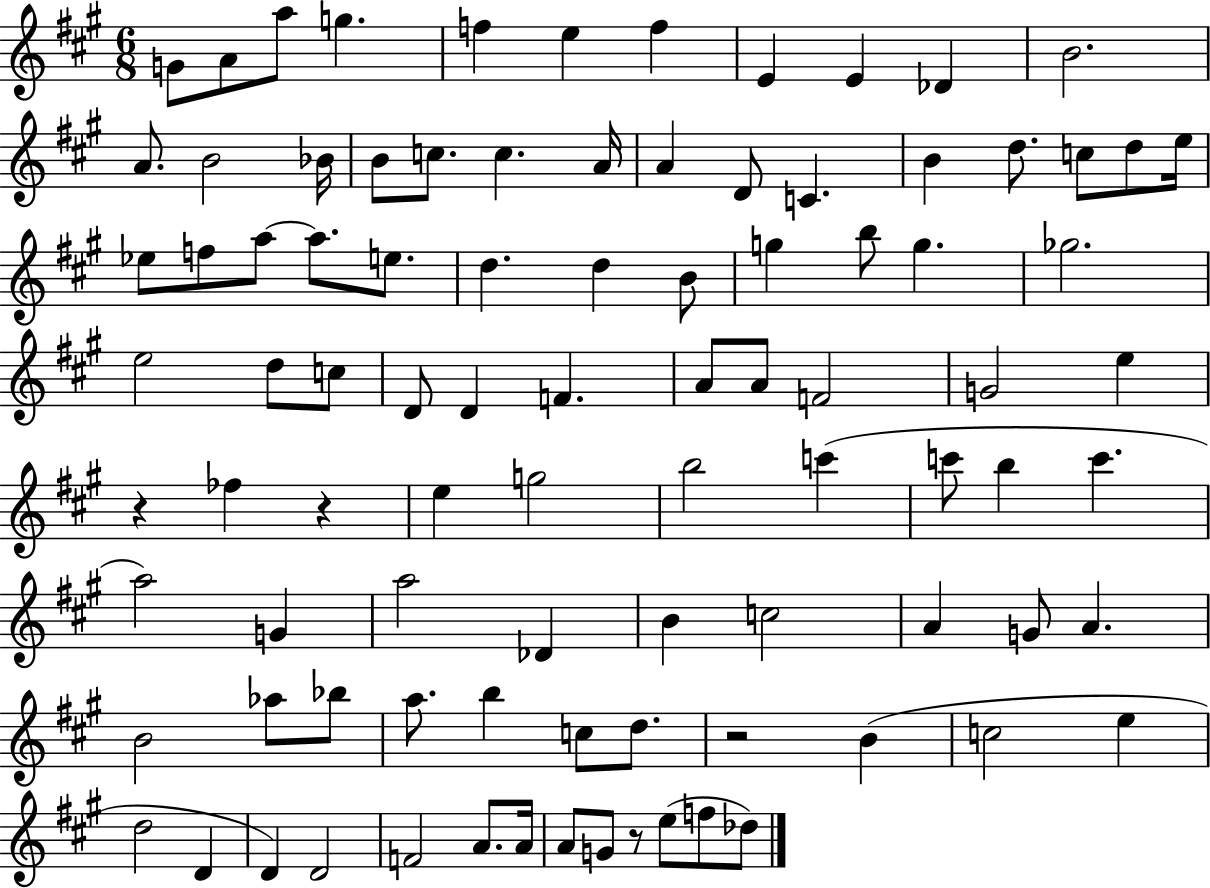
G4/e A4/e A5/e G5/q. F5/q E5/q F5/q E4/q E4/q Db4/q B4/h. A4/e. B4/h Bb4/s B4/e C5/e. C5/q. A4/s A4/q D4/e C4/q. B4/q D5/e. C5/e D5/e E5/s Eb5/e F5/e A5/e A5/e. E5/e. D5/q. D5/q B4/e G5/q B5/e G5/q. Gb5/h. E5/h D5/e C5/e D4/e D4/q F4/q. A4/e A4/e F4/h G4/h E5/q R/q Fb5/q R/q E5/q G5/h B5/h C6/q C6/e B5/q C6/q. A5/h G4/q A5/h Db4/q B4/q C5/h A4/q G4/e A4/q. B4/h Ab5/e Bb5/e A5/e. B5/q C5/e D5/e. R/h B4/q C5/h E5/q D5/h D4/q D4/q D4/h F4/h A4/e. A4/s A4/e G4/e R/e E5/e F5/e Db5/e